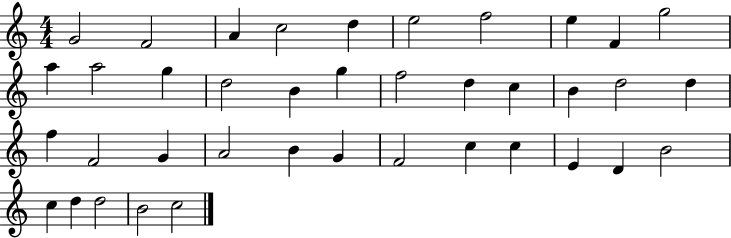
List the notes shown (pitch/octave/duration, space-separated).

G4/h F4/h A4/q C5/h D5/q E5/h F5/h E5/q F4/q G5/h A5/q A5/h G5/q D5/h B4/q G5/q F5/h D5/q C5/q B4/q D5/h D5/q F5/q F4/h G4/q A4/h B4/q G4/q F4/h C5/q C5/q E4/q D4/q B4/h C5/q D5/q D5/h B4/h C5/h